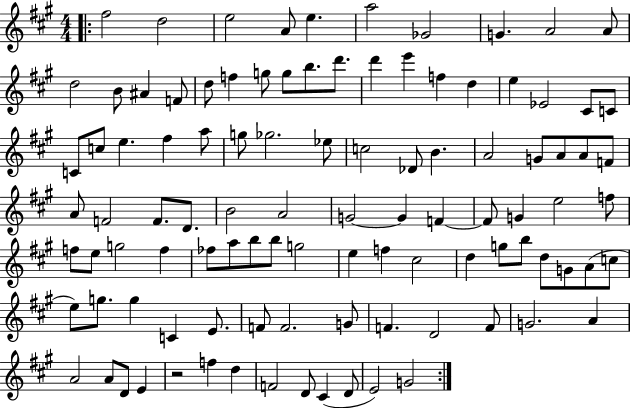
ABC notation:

X:1
T:
M:4/4
L:1/8
K:A
|: f4 d4 | e4 A e3 | a4 _G4 | =G3 A4 A |
d4 B ^A2 =F | d =f2 =g =g b3/2 d'3/2 | d'2 e'2 =f2 d2 | e2 _E4 C =C |
=C =c e3 f2 a | =g _g6 _e | =c4 _D B3 | A4 =G A A =F |
A =F4 =F3/2 D3/2 | B4 A4 | =G4- =G2 =F2- | =F =G2 e4 =f |
=f e =g4 =f2 | _f a b b =g4 | e2 =f2 c4 | d2 =g b d =G (A =c |
e) =g3/2 =g2 =C2 E3/2 | =F =F6 =G | =F3 D4 =F | =G6 A2 |
A4 A D E2 | z4 =f2 d2 | =F4 D (C2 D | E4) =G4 :|